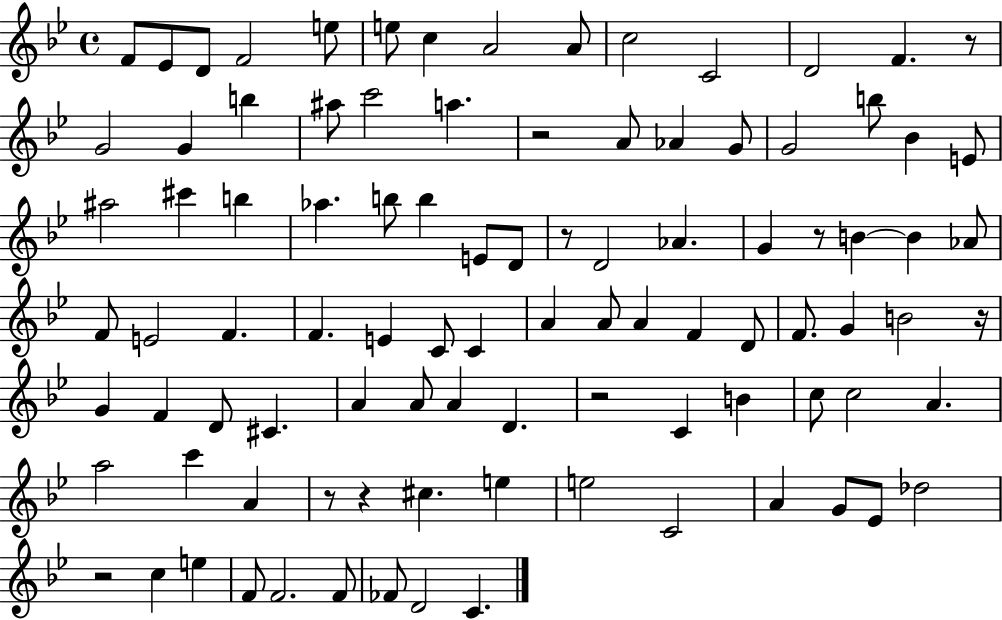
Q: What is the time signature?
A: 4/4